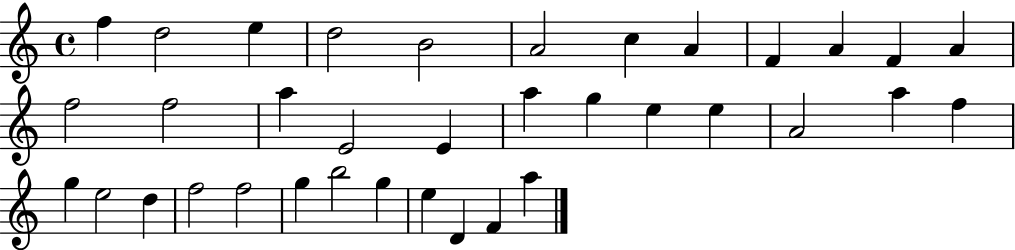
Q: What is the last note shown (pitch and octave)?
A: A5